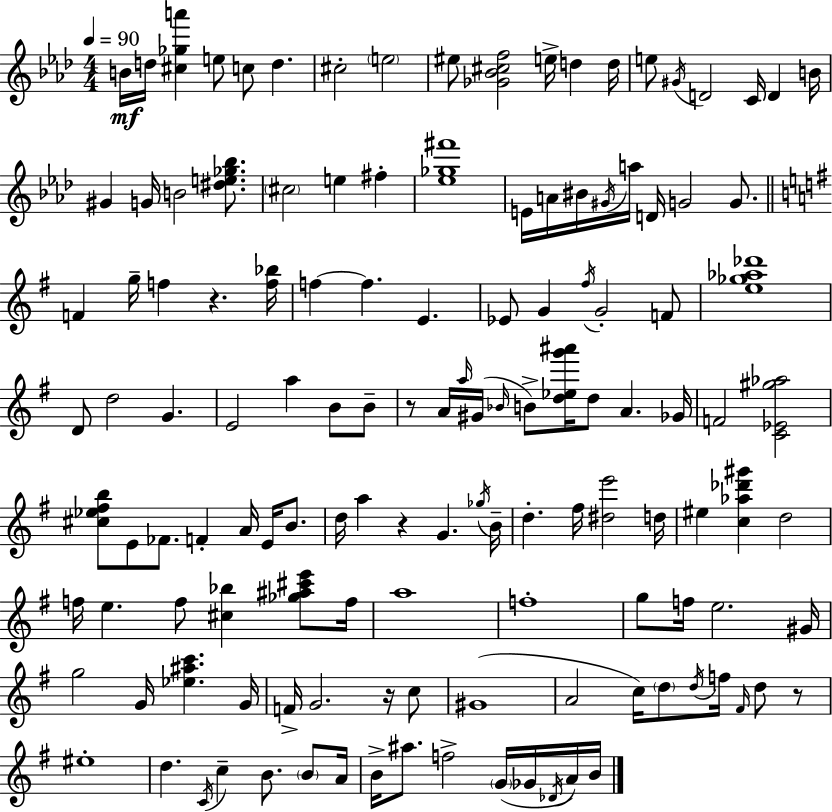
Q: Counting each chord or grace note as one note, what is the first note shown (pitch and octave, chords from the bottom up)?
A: B4